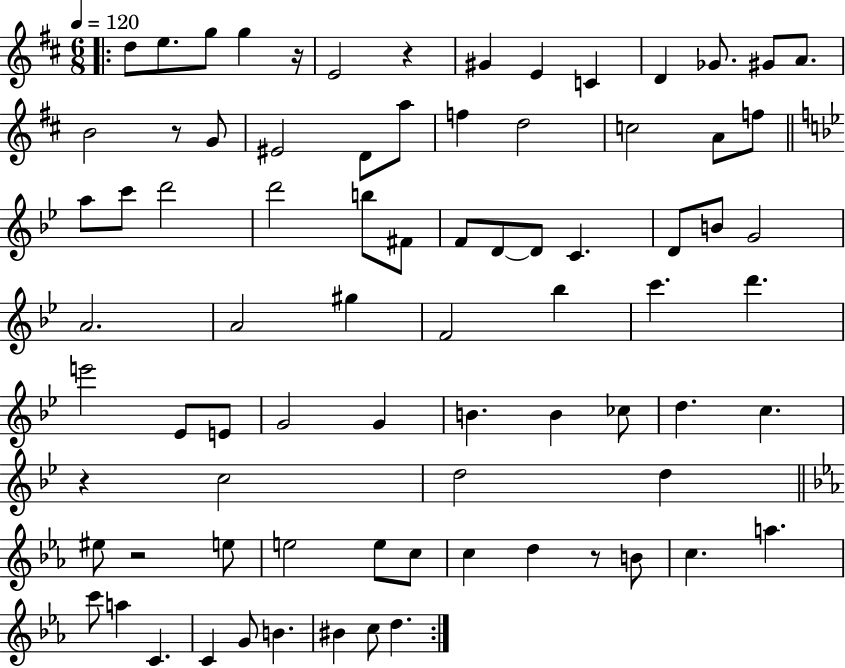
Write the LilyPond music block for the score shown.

{
  \clef treble
  \numericTimeSignature
  \time 6/8
  \key d \major
  \tempo 4 = 120
  \repeat volta 2 { \bar ".|:" d''8 e''8. g''8 g''4 r16 | e'2 r4 | gis'4 e'4 c'4 | d'4 ges'8. gis'8 a'8. | \break b'2 r8 g'8 | eis'2 d'8 a''8 | f''4 d''2 | c''2 a'8 f''8 | \break \bar "||" \break \key g \minor a''8 c'''8 d'''2 | d'''2 b''8 fis'8 | f'8 d'8~ d'8 c'4. | d'8 b'8 g'2 | \break a'2. | a'2 gis''4 | f'2 bes''4 | c'''4. d'''4. | \break e'''2 ees'8 e'8 | g'2 g'4 | b'4. b'4 ces''8 | d''4. c''4. | \break r4 c''2 | d''2 d''4 | \bar "||" \break \key ees \major eis''8 r2 e''8 | e''2 e''8 c''8 | c''4 d''4 r8 b'8 | c''4. a''4. | \break c'''8 a''4 c'4. | c'4 g'8 b'4. | bis'4 c''8 d''4. | }
}